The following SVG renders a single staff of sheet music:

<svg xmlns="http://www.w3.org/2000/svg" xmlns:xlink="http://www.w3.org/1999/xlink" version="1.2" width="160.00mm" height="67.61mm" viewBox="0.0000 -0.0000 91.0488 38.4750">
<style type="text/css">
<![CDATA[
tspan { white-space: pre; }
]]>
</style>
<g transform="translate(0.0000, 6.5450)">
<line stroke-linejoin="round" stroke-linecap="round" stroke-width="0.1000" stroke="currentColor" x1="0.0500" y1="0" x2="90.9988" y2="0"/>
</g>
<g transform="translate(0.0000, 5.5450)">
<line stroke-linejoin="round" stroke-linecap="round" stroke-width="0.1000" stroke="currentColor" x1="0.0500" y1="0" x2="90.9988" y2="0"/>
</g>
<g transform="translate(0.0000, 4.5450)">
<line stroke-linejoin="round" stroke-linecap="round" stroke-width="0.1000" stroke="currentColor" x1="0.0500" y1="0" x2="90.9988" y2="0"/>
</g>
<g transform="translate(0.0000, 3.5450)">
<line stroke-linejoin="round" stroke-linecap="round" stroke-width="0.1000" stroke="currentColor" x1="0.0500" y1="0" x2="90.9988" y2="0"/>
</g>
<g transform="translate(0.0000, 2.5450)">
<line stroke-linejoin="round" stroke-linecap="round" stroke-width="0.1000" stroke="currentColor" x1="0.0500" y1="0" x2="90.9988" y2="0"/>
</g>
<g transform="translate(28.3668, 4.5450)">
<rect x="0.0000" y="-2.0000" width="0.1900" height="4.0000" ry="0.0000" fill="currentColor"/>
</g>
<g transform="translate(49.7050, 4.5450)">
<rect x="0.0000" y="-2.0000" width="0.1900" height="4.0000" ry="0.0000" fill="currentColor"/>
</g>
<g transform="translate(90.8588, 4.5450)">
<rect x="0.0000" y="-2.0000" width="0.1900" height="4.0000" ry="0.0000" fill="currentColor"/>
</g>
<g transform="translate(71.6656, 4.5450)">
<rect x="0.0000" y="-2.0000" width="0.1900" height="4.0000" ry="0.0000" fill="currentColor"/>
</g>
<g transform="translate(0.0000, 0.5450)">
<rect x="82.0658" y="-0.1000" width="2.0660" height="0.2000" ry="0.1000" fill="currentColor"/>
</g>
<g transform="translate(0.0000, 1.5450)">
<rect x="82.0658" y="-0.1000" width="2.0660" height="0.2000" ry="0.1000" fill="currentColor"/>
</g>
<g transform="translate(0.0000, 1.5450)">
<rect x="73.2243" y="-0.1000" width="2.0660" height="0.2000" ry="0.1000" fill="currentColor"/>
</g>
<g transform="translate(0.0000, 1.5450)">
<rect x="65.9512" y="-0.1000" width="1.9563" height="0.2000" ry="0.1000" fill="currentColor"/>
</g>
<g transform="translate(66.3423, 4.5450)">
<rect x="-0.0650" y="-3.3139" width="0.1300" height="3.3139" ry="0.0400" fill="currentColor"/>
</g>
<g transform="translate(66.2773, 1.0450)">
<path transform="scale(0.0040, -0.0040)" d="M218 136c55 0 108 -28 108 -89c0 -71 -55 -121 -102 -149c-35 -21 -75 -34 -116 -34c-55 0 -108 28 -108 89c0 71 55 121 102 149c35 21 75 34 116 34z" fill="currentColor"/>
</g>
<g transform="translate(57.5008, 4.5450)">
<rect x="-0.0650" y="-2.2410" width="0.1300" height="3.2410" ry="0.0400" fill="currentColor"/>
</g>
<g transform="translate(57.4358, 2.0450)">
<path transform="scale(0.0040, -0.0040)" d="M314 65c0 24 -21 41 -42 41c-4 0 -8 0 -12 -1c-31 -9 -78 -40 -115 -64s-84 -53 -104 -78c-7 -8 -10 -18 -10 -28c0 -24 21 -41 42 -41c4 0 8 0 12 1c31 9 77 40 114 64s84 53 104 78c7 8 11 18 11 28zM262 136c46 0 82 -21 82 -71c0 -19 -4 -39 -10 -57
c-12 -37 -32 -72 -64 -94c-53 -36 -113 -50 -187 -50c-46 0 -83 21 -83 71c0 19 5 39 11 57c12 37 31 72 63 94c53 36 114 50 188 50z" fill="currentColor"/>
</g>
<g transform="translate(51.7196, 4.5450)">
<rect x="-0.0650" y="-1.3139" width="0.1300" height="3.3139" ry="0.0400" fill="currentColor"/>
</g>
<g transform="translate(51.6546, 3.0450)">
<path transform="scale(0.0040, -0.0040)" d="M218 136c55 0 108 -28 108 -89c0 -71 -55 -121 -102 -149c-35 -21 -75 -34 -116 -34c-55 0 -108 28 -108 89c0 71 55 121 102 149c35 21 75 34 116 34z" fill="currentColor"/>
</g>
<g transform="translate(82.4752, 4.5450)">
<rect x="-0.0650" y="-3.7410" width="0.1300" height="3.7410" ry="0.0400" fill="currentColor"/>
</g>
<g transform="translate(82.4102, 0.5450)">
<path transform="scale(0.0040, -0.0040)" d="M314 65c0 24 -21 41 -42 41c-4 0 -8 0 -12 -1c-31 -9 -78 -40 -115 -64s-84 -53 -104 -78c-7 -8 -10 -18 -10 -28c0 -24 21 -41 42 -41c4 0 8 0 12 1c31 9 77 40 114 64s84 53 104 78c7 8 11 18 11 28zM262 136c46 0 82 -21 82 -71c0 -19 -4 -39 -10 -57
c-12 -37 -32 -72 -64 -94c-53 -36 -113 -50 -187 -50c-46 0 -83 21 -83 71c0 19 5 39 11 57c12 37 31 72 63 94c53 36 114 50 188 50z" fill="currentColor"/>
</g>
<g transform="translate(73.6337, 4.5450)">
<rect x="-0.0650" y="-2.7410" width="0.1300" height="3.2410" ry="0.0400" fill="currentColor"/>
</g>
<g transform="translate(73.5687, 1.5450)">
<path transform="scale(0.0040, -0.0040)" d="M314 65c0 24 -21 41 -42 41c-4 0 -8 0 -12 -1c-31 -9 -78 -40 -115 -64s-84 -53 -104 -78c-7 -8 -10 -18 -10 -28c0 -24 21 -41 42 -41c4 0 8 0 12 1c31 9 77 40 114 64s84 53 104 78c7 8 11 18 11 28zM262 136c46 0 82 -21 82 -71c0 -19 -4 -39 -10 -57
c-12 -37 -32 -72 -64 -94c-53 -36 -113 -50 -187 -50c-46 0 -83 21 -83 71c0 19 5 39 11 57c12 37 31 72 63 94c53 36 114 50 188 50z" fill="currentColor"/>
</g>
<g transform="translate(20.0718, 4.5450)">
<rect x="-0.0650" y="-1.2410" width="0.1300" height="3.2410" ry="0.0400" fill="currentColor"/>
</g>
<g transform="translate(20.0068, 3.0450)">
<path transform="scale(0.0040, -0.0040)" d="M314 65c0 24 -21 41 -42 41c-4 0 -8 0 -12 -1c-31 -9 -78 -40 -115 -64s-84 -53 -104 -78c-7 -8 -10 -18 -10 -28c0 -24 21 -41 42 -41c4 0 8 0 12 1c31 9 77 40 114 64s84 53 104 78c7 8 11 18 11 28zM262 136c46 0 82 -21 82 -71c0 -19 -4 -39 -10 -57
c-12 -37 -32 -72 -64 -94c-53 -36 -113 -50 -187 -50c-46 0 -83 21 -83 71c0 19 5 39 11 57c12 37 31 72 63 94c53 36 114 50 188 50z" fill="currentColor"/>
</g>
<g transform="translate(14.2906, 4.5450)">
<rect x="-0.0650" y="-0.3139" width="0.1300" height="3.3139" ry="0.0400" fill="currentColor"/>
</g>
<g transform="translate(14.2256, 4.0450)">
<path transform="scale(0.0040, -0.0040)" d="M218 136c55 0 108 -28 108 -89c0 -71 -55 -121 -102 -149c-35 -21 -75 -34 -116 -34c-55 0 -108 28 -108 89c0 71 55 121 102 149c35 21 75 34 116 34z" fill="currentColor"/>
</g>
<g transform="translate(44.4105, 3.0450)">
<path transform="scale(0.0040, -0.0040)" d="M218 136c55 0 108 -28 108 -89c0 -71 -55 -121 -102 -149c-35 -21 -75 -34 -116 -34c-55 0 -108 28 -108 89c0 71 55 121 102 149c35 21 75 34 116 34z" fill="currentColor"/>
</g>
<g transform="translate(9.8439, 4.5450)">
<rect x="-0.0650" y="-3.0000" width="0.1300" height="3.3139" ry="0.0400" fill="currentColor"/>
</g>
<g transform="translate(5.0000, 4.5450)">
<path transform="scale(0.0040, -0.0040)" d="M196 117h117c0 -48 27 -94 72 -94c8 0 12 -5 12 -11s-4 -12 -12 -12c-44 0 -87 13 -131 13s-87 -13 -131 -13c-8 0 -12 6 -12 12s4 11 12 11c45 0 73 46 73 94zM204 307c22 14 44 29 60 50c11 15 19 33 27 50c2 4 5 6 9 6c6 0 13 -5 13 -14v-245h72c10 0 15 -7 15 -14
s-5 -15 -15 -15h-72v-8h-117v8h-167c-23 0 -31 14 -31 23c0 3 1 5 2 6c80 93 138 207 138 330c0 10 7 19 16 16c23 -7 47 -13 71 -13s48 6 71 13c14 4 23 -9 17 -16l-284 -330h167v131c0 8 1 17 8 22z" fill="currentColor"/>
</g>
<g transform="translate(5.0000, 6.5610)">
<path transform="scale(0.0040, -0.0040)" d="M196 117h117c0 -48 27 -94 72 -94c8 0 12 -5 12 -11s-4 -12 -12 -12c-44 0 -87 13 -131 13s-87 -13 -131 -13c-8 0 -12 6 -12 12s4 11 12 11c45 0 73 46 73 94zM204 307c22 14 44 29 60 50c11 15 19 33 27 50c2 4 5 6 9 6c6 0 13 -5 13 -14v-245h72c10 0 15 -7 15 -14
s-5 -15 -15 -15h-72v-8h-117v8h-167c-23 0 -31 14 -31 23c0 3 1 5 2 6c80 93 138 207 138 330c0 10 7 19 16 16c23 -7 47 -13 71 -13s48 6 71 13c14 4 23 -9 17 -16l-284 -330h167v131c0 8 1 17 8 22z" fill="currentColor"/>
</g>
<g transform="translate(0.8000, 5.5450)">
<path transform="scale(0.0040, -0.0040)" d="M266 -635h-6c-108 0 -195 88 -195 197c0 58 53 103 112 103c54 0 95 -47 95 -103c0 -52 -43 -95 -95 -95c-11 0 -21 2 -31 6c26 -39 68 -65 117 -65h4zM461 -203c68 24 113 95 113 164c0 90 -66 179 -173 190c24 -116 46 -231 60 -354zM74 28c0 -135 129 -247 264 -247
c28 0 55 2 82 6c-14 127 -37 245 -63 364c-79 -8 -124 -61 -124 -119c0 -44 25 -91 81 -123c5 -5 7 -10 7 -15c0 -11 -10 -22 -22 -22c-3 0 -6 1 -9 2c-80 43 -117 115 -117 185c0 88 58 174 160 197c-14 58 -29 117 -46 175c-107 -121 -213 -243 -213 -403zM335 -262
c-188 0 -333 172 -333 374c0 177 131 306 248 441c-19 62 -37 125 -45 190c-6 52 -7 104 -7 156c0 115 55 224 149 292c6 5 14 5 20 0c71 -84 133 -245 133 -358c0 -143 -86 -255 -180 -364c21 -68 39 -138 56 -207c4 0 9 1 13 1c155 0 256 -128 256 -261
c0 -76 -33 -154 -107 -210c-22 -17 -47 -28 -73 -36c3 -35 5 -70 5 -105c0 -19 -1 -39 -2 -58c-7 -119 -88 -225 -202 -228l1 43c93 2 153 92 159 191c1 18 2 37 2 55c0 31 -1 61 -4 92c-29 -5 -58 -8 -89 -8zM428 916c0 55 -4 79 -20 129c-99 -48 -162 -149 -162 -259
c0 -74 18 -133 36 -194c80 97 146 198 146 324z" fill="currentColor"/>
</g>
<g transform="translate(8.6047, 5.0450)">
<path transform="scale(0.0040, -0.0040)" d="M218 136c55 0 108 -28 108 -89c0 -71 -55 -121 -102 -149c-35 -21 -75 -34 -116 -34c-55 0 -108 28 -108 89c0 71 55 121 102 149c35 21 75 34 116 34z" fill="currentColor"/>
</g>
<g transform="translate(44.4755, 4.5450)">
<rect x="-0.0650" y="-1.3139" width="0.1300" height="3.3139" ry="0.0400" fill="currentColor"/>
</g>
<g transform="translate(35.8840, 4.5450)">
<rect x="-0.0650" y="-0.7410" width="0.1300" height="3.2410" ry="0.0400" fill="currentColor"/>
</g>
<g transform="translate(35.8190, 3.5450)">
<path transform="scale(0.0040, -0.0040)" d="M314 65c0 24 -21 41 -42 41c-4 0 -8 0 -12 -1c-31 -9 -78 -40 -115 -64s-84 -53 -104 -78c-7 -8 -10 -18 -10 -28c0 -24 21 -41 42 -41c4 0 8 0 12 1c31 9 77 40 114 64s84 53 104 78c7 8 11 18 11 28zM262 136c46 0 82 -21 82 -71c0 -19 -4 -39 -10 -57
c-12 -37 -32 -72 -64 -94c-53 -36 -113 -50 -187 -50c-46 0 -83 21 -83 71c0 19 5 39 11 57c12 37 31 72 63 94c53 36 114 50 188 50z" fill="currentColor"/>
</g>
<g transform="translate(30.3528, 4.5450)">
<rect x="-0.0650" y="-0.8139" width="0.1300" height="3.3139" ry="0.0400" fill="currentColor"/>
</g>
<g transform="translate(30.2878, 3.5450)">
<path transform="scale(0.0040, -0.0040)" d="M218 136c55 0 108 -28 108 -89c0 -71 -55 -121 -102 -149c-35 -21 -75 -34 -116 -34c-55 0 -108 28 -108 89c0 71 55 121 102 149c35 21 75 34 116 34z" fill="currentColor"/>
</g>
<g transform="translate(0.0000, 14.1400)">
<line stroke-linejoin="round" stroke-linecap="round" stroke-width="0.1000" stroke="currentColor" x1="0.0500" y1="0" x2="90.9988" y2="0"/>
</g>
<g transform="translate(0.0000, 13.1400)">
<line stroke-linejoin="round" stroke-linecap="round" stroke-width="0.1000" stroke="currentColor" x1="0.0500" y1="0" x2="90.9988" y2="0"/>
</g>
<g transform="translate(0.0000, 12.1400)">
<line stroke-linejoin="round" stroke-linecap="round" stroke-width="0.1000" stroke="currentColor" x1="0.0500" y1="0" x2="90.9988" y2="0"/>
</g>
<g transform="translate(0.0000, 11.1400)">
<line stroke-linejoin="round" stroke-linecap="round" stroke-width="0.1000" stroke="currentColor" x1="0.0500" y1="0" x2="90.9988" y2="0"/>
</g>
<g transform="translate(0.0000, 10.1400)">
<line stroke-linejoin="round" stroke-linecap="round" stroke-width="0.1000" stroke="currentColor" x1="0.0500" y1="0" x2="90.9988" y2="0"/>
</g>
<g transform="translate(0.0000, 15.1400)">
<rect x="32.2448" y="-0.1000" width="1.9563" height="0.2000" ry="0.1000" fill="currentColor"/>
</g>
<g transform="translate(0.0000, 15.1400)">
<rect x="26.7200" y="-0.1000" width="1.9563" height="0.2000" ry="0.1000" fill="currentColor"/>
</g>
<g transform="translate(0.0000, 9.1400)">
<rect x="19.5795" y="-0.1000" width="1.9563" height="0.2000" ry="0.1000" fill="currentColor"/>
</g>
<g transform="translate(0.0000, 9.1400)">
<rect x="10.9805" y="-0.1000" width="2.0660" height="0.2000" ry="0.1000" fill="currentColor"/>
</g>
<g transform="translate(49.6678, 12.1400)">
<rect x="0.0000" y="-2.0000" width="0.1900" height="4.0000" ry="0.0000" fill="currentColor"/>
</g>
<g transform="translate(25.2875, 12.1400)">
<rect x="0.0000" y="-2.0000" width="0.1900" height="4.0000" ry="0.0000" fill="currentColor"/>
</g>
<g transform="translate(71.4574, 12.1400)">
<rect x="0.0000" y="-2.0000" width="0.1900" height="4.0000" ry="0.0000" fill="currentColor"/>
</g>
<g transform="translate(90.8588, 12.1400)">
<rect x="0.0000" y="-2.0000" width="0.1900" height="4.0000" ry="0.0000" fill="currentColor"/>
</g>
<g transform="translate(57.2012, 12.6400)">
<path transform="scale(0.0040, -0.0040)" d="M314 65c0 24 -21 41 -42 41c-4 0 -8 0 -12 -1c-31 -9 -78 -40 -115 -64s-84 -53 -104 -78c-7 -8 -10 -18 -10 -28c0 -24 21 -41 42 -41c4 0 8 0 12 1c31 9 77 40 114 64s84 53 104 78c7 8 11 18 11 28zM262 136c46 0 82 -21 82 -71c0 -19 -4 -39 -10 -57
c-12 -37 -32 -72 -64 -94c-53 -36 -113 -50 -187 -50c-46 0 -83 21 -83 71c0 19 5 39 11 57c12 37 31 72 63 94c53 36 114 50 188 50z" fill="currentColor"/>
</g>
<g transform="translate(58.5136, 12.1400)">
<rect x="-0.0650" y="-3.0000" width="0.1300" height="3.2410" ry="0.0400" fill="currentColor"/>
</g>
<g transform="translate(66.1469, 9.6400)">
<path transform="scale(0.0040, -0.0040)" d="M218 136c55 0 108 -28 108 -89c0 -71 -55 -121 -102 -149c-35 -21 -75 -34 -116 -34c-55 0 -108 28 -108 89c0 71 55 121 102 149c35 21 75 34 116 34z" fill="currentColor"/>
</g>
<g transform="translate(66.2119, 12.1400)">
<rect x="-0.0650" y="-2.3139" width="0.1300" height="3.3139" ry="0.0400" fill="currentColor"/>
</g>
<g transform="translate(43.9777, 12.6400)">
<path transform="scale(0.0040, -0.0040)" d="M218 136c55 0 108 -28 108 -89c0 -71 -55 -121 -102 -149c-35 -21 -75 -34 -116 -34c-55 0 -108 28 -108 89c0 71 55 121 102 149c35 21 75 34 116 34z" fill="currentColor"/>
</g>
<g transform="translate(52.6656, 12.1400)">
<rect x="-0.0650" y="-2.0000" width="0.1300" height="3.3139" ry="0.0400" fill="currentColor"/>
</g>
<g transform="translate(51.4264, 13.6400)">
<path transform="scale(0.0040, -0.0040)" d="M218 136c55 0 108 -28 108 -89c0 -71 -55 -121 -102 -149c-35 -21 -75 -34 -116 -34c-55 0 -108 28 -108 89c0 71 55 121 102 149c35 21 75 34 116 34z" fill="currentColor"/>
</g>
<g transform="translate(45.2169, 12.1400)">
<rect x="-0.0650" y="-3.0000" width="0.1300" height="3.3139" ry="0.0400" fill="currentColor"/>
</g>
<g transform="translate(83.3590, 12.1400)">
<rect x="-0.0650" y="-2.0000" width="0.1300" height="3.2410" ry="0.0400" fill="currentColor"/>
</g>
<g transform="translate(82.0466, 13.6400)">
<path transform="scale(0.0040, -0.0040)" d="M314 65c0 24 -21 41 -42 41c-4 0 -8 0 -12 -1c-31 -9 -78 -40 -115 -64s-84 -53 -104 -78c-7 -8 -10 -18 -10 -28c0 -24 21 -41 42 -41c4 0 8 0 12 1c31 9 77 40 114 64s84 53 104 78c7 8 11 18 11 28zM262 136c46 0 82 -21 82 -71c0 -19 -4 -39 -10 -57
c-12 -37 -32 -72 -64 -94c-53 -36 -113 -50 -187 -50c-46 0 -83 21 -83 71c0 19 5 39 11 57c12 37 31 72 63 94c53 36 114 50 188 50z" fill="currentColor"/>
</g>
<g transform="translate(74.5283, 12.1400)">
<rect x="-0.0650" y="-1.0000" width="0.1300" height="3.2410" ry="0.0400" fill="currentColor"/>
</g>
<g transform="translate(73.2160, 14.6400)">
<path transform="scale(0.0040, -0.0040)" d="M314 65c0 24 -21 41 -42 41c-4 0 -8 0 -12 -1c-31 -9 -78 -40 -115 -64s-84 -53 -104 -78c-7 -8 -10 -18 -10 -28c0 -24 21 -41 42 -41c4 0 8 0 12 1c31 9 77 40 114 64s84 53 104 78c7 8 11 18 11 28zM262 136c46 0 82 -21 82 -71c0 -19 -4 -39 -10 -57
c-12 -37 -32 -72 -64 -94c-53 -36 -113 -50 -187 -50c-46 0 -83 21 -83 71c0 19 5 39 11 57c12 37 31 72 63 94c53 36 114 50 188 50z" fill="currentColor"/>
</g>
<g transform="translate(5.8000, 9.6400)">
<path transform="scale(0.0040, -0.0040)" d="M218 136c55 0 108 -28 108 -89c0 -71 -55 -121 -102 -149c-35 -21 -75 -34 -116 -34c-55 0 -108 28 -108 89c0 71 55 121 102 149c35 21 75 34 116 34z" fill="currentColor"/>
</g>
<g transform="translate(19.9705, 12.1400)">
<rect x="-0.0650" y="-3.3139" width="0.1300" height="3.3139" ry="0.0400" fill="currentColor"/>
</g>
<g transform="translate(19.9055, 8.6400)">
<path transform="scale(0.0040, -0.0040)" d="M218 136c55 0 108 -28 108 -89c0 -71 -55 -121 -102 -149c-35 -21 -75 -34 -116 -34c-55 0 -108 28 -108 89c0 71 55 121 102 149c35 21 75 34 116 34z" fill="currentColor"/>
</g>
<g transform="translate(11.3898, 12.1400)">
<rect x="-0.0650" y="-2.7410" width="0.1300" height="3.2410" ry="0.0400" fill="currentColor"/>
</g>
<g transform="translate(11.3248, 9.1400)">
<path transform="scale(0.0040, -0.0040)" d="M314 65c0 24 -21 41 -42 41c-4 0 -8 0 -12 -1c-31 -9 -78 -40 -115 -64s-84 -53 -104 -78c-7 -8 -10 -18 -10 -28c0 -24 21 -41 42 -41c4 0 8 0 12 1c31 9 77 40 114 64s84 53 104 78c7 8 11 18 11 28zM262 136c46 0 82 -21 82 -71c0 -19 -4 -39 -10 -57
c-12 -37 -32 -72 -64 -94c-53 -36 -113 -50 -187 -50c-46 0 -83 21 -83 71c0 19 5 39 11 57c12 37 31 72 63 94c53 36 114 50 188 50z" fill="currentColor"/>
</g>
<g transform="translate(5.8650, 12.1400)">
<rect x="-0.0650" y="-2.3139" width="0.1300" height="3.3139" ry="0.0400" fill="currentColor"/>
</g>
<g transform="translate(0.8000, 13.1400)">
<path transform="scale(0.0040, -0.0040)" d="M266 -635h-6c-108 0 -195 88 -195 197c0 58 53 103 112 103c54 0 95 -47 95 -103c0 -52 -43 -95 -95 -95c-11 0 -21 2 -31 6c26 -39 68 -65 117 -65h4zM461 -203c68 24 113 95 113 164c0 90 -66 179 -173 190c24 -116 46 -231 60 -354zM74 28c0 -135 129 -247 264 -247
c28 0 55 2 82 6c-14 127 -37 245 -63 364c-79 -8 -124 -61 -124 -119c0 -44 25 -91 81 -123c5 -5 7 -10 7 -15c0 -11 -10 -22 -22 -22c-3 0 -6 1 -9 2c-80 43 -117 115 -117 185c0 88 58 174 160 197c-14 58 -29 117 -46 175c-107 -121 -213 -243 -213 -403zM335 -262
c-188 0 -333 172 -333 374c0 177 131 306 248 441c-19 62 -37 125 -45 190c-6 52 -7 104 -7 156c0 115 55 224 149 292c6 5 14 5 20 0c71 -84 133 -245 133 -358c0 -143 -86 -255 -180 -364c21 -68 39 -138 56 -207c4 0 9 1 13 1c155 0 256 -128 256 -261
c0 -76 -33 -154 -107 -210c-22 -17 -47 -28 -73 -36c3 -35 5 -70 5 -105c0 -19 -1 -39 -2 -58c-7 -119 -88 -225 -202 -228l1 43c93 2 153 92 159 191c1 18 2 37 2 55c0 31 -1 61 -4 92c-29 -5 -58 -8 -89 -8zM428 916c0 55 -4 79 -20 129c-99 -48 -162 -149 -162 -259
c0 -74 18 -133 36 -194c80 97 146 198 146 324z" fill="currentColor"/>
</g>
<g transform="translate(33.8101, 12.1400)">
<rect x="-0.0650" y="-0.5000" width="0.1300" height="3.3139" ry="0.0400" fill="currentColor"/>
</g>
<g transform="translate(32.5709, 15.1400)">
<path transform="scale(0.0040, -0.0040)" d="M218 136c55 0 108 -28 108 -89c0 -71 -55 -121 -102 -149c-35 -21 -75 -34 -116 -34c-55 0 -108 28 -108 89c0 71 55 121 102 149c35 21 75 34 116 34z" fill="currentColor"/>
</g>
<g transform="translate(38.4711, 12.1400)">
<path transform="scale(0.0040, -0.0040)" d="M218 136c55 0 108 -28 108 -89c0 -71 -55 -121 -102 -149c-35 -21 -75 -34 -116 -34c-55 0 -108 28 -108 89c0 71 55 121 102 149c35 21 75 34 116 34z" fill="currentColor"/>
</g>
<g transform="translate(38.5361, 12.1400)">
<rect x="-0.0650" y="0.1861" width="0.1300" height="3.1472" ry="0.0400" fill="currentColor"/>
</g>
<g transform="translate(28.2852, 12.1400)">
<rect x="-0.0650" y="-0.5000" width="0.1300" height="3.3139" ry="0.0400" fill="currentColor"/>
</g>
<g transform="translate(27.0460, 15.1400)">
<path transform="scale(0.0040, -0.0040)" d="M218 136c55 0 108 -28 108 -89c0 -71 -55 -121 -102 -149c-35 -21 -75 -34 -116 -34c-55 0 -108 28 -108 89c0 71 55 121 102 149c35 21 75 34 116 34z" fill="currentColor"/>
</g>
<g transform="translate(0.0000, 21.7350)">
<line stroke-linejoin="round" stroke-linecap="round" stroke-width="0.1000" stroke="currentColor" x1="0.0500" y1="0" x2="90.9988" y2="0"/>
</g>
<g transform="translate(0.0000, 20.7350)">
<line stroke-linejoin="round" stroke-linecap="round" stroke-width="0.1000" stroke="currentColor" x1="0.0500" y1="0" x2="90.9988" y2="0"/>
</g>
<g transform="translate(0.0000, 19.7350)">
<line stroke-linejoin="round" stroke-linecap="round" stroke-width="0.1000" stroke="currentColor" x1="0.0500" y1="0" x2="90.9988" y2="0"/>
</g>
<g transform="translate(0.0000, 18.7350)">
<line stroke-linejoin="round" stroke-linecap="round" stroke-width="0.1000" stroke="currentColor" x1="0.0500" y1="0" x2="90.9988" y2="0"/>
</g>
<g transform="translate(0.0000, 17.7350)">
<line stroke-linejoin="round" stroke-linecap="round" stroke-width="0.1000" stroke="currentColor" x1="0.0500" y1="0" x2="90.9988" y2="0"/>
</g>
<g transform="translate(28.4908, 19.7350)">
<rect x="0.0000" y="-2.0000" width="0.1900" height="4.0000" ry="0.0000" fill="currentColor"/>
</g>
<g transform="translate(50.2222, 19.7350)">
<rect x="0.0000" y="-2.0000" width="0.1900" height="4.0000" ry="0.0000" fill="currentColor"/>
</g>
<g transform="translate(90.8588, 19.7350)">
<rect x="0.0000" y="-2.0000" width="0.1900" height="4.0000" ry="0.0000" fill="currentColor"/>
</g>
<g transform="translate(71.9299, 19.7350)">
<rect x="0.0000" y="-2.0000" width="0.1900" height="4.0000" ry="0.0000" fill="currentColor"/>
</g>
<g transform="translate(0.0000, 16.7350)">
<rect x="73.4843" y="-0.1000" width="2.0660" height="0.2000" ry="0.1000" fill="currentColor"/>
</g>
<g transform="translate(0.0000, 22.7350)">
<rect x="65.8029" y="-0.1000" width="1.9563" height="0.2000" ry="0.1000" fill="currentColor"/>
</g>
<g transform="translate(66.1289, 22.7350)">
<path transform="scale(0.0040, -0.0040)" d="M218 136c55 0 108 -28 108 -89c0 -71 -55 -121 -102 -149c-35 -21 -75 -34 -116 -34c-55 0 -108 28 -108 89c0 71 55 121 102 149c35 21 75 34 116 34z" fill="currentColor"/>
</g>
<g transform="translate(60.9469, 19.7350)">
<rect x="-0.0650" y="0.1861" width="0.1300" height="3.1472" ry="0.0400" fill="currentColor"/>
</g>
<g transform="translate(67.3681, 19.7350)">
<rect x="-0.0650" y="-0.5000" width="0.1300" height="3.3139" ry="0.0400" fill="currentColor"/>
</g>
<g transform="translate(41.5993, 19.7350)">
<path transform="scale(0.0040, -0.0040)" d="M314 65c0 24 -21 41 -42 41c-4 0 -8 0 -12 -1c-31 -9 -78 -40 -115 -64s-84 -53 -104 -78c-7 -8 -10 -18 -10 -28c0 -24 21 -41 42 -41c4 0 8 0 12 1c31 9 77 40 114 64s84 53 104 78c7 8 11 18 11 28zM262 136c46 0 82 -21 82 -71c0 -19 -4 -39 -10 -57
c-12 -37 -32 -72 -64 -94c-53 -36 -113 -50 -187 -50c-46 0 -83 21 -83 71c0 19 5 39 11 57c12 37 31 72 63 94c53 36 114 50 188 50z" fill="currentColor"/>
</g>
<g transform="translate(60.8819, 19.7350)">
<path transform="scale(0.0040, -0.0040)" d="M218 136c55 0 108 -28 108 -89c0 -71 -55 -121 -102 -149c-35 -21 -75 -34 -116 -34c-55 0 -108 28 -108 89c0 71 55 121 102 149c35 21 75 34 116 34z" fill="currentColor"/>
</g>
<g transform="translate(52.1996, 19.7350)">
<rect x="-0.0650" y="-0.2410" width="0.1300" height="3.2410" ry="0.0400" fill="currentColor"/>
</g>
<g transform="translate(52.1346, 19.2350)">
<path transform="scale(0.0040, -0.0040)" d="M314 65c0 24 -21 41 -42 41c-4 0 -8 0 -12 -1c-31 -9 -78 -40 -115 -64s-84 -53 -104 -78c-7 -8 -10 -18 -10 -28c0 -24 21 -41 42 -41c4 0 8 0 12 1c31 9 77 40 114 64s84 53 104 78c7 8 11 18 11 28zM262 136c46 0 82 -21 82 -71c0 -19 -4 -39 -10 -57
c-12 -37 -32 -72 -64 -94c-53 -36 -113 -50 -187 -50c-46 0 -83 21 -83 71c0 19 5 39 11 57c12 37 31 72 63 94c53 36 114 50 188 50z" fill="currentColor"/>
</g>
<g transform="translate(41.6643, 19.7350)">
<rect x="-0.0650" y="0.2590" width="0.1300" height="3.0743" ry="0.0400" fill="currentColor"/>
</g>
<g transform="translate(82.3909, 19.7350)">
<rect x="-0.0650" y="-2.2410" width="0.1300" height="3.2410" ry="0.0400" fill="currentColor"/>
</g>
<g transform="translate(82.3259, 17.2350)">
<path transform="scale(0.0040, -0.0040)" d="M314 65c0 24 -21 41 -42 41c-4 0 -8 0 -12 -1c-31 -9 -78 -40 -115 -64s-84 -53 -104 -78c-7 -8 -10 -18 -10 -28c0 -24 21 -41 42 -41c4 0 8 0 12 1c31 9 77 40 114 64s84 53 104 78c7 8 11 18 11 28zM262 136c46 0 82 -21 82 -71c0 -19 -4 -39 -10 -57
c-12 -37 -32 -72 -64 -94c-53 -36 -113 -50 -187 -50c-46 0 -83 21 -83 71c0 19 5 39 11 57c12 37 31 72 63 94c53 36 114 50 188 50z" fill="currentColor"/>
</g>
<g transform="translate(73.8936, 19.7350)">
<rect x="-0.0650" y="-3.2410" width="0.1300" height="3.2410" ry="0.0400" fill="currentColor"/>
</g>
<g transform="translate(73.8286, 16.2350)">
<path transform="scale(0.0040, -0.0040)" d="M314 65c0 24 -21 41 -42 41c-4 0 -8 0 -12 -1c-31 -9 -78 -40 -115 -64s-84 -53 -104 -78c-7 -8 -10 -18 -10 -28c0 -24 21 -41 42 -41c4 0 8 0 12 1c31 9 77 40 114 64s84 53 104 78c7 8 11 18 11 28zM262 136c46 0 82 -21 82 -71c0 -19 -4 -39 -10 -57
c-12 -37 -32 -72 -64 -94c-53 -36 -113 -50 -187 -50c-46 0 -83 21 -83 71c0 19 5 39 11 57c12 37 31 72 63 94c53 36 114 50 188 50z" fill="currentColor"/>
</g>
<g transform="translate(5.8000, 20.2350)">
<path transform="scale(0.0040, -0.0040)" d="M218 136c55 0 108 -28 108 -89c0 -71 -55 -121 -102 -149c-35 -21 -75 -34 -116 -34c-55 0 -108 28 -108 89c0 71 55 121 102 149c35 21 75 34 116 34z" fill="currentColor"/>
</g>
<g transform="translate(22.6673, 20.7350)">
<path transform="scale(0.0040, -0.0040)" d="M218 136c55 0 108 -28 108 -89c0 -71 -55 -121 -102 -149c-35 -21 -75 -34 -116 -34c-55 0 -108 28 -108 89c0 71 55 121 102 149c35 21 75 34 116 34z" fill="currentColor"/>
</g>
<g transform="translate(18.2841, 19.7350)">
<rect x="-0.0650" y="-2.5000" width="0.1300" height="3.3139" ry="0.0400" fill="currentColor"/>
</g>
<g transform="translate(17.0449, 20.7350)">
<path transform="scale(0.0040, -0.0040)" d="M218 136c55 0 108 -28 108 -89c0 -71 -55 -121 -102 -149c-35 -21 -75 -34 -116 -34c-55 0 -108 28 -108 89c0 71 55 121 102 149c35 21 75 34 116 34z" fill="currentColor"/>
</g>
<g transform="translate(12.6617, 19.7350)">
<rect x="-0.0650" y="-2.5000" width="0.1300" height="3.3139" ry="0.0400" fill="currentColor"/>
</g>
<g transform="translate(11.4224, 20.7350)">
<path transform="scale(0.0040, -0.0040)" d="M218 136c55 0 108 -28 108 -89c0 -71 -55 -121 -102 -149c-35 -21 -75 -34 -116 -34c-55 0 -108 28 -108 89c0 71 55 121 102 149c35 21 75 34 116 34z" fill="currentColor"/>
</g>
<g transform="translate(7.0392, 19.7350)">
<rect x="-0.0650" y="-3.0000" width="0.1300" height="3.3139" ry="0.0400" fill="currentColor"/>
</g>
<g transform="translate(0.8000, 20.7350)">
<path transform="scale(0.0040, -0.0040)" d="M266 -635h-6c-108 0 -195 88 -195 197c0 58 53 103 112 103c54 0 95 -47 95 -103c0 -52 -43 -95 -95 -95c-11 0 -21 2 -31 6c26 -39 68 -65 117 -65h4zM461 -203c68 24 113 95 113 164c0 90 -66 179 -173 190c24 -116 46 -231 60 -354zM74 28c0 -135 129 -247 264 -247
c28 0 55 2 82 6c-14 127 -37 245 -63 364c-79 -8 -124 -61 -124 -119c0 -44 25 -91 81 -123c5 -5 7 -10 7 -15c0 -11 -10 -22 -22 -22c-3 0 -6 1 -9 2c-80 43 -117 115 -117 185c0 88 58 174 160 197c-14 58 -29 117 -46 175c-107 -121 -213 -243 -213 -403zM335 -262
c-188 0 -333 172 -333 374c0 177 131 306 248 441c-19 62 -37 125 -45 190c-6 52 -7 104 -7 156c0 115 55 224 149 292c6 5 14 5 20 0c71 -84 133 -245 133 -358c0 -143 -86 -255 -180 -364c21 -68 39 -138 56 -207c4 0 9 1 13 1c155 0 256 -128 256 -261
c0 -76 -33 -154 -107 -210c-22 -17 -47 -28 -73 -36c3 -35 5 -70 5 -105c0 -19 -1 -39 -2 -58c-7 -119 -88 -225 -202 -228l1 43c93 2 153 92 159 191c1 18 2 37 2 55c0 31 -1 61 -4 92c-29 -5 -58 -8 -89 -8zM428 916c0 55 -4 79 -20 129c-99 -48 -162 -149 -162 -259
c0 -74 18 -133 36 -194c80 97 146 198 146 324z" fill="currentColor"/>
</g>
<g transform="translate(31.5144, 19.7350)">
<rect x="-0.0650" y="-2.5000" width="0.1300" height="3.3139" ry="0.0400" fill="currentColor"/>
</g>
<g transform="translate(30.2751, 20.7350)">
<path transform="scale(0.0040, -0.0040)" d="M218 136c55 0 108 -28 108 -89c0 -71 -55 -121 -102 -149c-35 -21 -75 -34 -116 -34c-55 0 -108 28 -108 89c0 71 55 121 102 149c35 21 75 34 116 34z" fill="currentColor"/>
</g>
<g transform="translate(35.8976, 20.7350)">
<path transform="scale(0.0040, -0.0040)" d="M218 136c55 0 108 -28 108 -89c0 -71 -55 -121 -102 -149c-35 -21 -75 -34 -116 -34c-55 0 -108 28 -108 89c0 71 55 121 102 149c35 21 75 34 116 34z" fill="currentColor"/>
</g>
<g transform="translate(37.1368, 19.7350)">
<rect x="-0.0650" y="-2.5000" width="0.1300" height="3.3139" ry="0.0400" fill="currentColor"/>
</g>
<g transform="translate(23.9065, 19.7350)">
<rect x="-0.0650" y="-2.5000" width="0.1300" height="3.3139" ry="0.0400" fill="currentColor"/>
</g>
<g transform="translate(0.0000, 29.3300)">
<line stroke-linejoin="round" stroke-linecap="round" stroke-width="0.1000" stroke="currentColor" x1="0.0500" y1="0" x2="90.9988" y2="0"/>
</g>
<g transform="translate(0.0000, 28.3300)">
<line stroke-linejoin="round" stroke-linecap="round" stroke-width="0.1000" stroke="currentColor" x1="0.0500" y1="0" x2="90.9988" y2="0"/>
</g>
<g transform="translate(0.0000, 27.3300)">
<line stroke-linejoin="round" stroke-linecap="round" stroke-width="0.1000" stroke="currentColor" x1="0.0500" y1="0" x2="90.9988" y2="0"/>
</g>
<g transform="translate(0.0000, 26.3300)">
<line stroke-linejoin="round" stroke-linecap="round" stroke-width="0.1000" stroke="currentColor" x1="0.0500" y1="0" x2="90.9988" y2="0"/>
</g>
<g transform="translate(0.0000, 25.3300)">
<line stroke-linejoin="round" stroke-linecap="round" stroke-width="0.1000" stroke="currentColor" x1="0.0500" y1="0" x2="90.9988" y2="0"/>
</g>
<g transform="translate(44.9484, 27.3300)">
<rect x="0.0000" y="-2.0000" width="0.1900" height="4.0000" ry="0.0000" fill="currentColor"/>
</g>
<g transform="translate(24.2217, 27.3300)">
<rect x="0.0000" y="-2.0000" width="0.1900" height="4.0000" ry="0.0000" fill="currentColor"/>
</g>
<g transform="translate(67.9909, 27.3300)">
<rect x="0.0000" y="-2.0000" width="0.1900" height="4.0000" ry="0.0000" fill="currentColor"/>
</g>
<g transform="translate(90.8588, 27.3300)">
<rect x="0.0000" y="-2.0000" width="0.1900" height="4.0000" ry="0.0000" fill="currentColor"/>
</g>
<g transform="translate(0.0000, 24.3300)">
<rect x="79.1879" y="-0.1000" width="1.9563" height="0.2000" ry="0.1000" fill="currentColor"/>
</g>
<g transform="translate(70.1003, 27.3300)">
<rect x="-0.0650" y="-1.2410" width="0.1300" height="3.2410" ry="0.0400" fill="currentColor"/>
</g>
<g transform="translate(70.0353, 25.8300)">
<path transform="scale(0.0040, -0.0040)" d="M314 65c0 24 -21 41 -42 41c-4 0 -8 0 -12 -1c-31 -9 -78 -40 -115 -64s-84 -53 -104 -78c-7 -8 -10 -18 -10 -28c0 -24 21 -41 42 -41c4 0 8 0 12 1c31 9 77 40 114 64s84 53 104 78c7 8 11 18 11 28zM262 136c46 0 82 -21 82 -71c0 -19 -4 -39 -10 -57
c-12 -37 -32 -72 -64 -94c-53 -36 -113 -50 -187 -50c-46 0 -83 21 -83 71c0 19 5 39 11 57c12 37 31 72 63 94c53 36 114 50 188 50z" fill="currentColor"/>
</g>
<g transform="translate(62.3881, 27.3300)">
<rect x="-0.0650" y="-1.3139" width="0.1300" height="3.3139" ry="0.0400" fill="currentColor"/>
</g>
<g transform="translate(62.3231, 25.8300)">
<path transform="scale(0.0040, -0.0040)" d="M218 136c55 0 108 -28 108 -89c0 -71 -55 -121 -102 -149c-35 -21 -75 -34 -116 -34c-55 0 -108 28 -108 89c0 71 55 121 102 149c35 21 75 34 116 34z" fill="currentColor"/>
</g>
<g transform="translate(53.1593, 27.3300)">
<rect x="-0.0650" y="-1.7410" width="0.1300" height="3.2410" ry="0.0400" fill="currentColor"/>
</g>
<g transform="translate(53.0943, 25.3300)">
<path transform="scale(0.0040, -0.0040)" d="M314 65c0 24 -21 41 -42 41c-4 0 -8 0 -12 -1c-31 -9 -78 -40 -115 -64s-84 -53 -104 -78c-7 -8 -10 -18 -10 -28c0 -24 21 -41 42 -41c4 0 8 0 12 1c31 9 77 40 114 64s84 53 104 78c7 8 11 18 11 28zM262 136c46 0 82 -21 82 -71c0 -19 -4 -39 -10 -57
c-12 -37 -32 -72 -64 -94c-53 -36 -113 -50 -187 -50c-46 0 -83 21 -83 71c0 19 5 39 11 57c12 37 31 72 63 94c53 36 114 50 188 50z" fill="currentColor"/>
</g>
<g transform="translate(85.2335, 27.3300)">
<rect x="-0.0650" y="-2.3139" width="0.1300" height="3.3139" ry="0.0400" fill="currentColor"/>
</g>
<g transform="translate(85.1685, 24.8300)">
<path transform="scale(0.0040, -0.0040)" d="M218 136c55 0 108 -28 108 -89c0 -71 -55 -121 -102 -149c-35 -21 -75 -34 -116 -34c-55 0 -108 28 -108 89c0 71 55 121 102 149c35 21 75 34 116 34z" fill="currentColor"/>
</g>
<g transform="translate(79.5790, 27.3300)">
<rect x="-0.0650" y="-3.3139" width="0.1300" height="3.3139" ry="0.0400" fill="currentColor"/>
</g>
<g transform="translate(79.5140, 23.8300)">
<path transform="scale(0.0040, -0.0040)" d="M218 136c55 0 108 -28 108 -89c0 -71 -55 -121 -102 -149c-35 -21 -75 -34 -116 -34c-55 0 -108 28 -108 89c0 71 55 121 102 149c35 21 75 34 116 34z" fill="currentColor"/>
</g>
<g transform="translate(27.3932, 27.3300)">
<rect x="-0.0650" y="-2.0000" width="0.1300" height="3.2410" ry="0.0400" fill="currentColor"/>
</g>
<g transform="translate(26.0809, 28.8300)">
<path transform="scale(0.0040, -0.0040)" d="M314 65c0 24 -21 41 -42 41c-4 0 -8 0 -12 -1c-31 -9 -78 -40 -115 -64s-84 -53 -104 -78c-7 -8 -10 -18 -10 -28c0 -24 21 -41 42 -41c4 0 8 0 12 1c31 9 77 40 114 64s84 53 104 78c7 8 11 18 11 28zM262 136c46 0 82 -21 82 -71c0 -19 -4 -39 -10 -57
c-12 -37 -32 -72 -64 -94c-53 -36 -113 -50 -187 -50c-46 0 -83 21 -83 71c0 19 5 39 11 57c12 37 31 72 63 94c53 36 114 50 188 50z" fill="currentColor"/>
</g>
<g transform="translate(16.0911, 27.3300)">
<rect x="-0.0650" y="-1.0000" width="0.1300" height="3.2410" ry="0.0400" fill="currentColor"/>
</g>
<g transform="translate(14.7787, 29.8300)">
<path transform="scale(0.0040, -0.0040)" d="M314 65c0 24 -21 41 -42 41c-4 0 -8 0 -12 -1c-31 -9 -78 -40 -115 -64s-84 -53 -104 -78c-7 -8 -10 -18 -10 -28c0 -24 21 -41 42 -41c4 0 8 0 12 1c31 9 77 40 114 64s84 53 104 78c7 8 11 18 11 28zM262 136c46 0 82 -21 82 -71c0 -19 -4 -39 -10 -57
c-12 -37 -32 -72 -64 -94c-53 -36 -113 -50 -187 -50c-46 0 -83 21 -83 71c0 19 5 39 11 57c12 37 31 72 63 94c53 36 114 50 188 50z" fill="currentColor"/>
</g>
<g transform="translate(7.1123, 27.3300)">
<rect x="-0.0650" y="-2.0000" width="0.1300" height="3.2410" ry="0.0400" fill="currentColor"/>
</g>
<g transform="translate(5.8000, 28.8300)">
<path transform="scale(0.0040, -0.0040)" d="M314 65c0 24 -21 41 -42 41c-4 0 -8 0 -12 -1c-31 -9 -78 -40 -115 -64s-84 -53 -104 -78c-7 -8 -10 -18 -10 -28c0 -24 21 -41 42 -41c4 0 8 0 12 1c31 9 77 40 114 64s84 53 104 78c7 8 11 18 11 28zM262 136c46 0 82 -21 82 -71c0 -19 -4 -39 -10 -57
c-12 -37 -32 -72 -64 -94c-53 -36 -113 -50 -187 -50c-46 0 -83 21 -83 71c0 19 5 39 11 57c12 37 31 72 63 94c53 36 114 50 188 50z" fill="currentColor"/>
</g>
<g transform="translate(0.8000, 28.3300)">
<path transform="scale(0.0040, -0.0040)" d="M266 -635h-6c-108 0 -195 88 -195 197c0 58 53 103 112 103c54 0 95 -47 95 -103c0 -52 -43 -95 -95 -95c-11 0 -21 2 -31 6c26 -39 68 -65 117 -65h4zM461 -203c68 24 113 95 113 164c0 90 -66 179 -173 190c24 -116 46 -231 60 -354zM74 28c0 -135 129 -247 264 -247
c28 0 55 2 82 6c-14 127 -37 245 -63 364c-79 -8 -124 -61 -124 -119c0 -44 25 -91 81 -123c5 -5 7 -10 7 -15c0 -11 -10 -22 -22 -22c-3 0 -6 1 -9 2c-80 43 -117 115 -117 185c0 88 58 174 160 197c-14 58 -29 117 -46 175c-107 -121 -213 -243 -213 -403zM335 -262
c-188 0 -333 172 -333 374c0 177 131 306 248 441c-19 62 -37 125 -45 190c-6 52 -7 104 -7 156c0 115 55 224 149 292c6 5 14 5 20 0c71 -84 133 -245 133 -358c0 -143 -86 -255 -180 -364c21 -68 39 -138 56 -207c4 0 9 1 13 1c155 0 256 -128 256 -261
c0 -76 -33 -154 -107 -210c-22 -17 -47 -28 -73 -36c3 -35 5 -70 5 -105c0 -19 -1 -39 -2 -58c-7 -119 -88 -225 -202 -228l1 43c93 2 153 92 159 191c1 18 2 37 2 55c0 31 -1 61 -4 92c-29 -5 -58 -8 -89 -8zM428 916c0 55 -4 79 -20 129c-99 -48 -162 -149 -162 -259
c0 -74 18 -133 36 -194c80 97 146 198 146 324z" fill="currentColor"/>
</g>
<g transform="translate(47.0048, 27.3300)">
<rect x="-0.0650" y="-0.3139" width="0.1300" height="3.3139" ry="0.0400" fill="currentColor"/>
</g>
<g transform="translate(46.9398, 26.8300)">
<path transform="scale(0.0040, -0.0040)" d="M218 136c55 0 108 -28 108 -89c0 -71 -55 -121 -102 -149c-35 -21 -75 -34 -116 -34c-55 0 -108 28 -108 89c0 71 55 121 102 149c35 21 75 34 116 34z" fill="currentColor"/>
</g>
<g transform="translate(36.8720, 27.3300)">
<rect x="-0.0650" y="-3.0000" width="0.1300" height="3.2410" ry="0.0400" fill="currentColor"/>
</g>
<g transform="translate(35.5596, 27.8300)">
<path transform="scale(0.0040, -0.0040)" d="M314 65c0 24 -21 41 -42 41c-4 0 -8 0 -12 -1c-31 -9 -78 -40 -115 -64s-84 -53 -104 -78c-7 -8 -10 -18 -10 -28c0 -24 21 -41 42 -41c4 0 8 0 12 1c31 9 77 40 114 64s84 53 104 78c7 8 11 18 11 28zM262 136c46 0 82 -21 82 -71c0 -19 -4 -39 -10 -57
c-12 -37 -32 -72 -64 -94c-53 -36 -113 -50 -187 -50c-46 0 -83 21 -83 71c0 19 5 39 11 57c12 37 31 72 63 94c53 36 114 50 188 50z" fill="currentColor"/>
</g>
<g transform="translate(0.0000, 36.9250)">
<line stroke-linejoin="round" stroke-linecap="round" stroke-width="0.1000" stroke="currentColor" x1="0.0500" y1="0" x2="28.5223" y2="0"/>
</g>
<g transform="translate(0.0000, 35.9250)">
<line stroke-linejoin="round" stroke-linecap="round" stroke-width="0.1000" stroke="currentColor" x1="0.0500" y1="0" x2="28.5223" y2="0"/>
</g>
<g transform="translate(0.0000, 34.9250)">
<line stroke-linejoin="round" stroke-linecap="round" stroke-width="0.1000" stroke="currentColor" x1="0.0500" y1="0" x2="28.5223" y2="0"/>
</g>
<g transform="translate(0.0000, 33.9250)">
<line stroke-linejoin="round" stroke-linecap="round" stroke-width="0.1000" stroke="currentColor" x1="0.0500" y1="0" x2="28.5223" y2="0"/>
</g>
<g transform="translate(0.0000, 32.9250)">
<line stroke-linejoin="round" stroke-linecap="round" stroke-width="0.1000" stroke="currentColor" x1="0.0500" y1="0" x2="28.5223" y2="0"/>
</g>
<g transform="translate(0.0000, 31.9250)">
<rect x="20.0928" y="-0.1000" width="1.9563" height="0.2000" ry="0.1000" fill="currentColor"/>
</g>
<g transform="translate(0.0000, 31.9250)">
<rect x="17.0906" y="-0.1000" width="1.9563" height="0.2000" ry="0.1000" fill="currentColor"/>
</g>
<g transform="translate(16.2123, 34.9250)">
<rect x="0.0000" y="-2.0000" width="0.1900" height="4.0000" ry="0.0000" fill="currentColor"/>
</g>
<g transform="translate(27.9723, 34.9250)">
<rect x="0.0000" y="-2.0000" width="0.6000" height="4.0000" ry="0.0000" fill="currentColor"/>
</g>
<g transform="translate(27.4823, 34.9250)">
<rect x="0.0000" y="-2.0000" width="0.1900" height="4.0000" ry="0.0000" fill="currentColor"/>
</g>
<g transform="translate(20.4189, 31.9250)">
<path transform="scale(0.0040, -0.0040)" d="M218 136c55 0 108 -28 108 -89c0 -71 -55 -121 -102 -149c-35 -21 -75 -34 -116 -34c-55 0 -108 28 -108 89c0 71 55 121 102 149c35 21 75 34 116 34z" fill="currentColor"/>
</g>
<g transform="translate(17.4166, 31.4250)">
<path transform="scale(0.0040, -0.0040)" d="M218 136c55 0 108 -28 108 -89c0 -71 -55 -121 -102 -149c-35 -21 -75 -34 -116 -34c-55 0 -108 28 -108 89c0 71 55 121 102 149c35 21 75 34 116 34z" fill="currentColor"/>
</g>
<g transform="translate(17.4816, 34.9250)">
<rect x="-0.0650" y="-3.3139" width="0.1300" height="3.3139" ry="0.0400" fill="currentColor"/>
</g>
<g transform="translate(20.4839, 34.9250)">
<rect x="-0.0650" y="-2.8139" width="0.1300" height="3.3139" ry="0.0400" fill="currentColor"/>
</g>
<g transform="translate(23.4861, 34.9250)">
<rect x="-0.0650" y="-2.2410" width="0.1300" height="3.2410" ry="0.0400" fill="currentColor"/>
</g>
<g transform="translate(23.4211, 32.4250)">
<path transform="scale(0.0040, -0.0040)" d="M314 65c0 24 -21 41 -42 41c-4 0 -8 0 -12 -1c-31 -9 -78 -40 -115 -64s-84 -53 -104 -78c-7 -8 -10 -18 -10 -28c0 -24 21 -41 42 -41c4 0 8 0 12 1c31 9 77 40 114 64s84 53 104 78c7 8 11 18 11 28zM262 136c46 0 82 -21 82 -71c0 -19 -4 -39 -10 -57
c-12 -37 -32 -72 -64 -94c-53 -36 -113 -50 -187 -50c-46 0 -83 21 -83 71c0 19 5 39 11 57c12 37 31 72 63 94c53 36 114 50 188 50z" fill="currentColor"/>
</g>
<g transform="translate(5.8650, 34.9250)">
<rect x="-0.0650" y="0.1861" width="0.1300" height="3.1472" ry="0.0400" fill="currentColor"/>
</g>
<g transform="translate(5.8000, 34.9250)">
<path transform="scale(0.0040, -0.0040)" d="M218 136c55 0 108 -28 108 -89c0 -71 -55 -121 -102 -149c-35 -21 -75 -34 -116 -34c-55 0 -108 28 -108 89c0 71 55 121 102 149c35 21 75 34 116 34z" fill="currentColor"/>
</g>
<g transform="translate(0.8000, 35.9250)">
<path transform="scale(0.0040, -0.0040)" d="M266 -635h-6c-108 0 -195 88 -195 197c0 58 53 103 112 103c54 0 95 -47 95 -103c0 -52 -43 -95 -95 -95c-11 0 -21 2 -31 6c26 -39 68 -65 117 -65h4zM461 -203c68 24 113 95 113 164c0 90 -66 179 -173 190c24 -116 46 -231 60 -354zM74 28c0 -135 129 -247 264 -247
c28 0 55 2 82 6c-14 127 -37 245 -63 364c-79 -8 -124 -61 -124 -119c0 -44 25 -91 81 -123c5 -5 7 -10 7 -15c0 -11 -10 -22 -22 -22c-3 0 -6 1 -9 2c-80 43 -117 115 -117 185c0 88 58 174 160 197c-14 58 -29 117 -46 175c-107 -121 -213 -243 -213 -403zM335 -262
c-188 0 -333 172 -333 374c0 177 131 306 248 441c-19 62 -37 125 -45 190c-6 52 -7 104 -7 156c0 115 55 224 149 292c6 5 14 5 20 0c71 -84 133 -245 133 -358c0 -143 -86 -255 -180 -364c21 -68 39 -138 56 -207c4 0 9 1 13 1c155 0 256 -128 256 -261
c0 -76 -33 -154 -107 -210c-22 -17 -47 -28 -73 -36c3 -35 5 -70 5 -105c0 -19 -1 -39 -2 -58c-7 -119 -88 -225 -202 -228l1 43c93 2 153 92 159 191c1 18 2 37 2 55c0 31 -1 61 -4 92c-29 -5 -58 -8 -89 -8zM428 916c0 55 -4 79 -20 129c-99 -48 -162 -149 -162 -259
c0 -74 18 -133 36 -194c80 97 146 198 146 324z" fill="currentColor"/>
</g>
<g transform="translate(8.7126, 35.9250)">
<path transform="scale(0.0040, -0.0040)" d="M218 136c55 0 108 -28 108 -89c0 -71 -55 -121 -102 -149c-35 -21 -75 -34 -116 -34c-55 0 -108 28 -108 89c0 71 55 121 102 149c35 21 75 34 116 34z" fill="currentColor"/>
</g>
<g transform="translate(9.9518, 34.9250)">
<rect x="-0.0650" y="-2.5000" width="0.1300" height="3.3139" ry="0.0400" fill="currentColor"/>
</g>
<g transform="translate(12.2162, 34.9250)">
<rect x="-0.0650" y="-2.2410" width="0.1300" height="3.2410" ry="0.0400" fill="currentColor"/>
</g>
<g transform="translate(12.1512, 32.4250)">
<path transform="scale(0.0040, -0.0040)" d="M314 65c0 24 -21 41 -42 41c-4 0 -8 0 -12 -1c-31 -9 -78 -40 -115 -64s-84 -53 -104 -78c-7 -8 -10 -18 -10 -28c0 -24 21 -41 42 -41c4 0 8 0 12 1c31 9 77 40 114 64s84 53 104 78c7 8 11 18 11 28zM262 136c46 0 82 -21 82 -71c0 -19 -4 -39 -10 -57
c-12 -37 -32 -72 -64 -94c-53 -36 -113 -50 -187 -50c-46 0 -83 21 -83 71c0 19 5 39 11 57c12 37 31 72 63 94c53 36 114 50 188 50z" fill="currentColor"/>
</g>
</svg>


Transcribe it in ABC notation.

X:1
T:
M:4/4
L:1/8
K:C
A2 c2 e4 | d2 d4 e2 | e2 g4 b2 | a4 c'4 |
g2 a4 b2 | C2 C2 B2 A2 | F2 A4 g2 | D4 F4 |
A2 G2 G2 G2 | G2 G2 B4 | c4 B2 C2 | b4 g4 |
F4 D4 | F4 A4 | c2 f4 e2 | e4 b2 g2 |
B2 G2 g4 | b2 a2 g4 |]